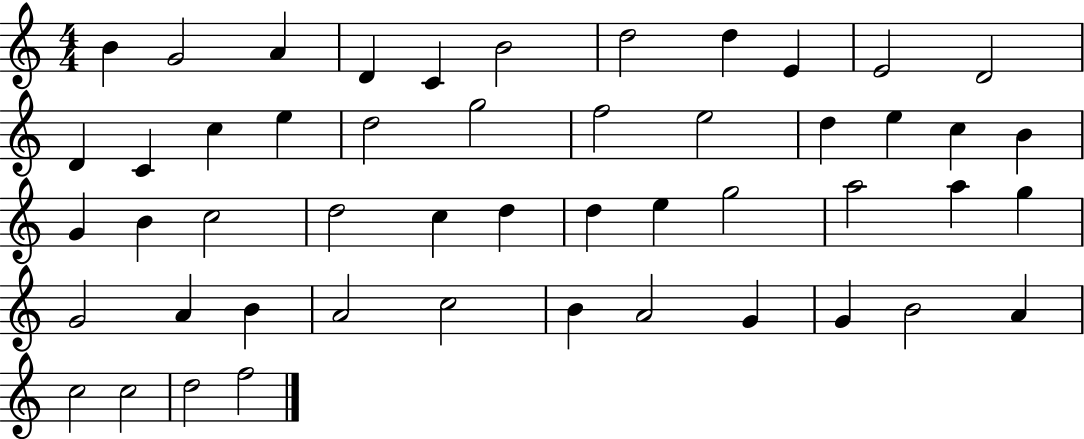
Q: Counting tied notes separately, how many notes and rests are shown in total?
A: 50